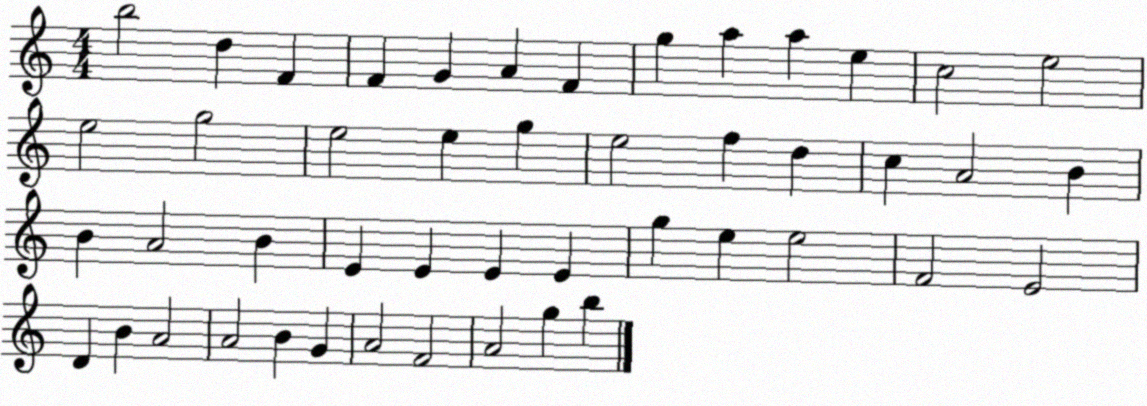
X:1
T:
M:4/4
L:1/8
K:C
b4 d2 F2 | F2 G2 A2 F2 | g2 a2 a2 e2 | c4 e4 |
e4 g4 | e4 e2 g2 | e4 f2 d2 | c2 A4 B2 |
B2 A4 B2 | E2 E2 E2 E2 | g2 e2 e4 | F4 E4 |
D2 B2 A4 | A4 B2 G2 | A4 F4 | A4 g2 b2 |]